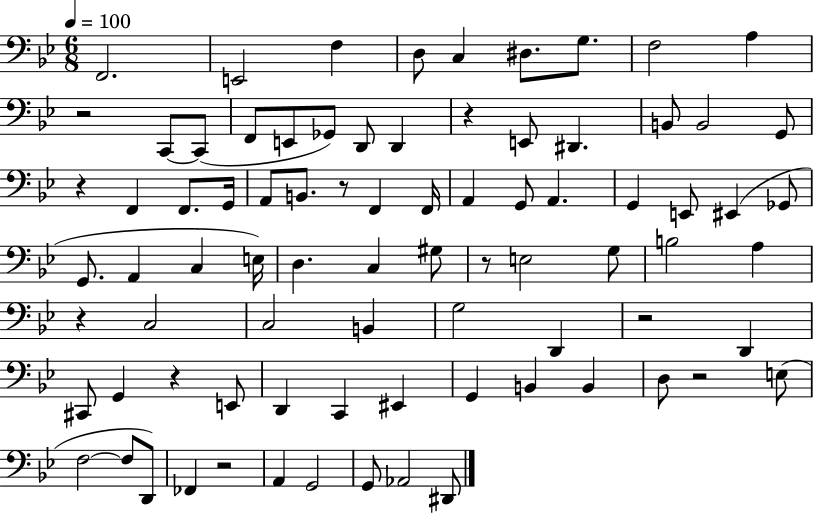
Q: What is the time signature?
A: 6/8